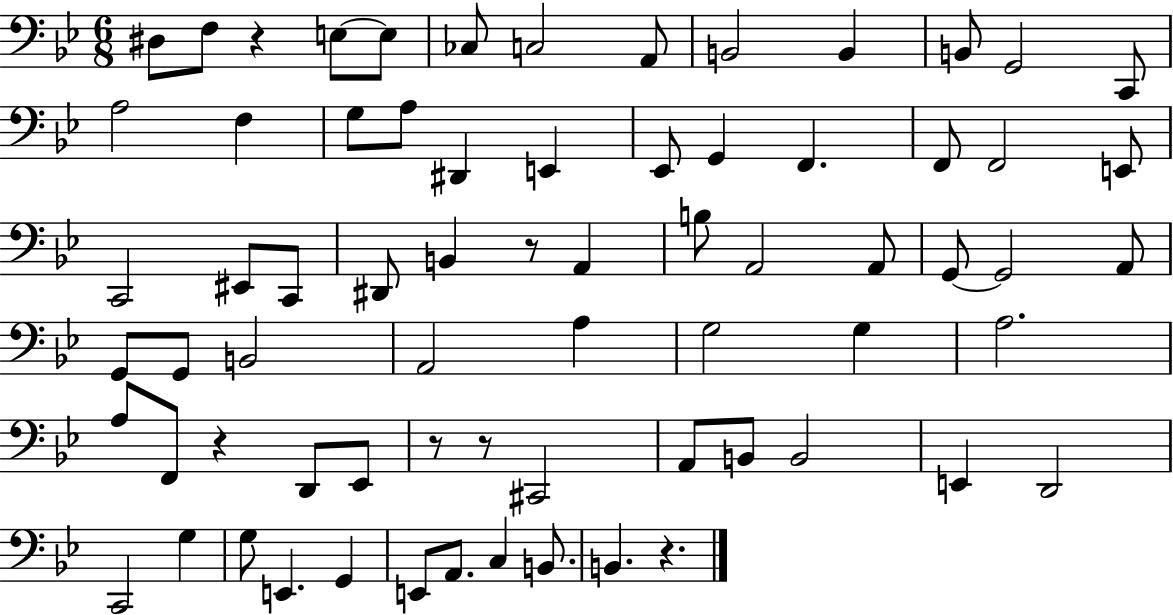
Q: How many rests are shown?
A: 6